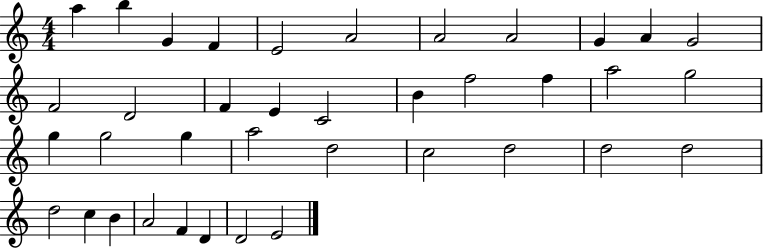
{
  \clef treble
  \numericTimeSignature
  \time 4/4
  \key c \major
  a''4 b''4 g'4 f'4 | e'2 a'2 | a'2 a'2 | g'4 a'4 g'2 | \break f'2 d'2 | f'4 e'4 c'2 | b'4 f''2 f''4 | a''2 g''2 | \break g''4 g''2 g''4 | a''2 d''2 | c''2 d''2 | d''2 d''2 | \break d''2 c''4 b'4 | a'2 f'4 d'4 | d'2 e'2 | \bar "|."
}